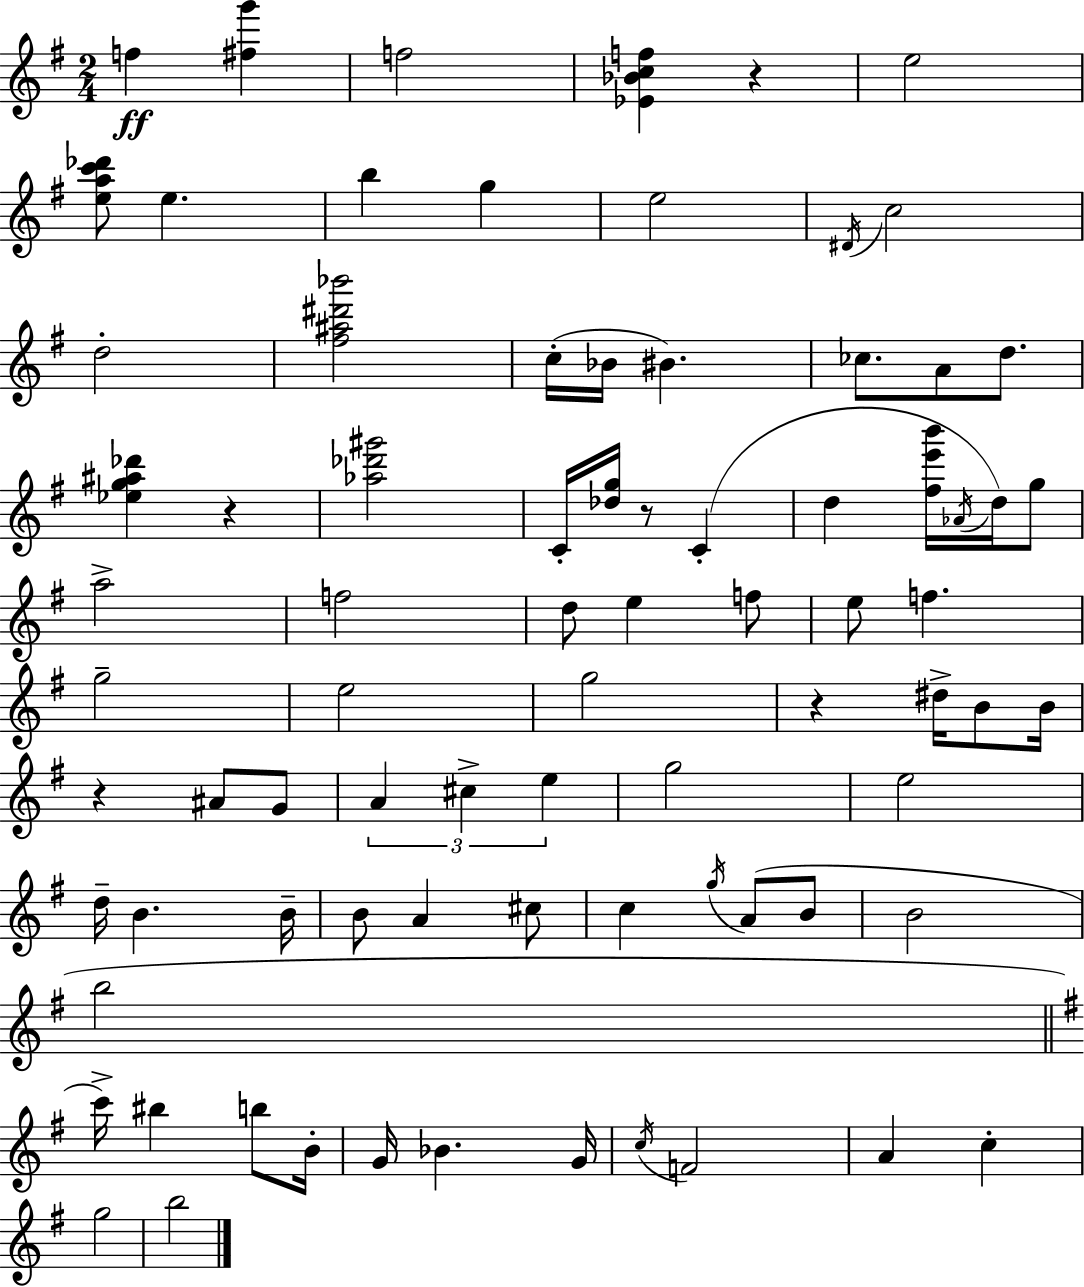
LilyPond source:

{
  \clef treble
  \numericTimeSignature
  \time 2/4
  \key e \minor
  f''4\ff <fis'' g'''>4 | f''2 | <ees' bes' c'' f''>4 r4 | e''2 | \break <e'' a'' c''' des'''>8 e''4. | b''4 g''4 | e''2 | \acciaccatura { dis'16 } c''2 | \break d''2-. | <fis'' ais'' dis''' bes'''>2 | c''16-.( bes'16 bis'4.) | ces''8. a'8 d''8. | \break <ees'' g'' ais'' des'''>4 r4 | <aes'' des''' gis'''>2 | c'16-. <des'' g''>16 r8 c'4-.( | d''4 <fis'' e''' b'''>16 \acciaccatura { aes'16 } d''16) g''8 | \break a''2-> | f''2 | d''8 e''4 f''8 | e''8 f''4. | \break g''2-- | e''2 | g''2 | r4 dis''16-> b'8 b'16 | \break r4 ais'8 g'8 | \tuplet 3/2 { a'4 cis''4-> e''4 } | g''2 | e''2 | \break d''16-- b'4. b'16-- | b'8 a'4 cis''8 | c''4 \acciaccatura { g''16 }( a'8 b'8 | b'2 | \break b''2 | \bar "||" \break \key g \major c'''16->) bis''4 b''8 b'16-. | g'16 bes'4. g'16 | \acciaccatura { c''16 } f'2 | a'4 c''4-. | \break g''2 | b''2 | \bar "|."
}